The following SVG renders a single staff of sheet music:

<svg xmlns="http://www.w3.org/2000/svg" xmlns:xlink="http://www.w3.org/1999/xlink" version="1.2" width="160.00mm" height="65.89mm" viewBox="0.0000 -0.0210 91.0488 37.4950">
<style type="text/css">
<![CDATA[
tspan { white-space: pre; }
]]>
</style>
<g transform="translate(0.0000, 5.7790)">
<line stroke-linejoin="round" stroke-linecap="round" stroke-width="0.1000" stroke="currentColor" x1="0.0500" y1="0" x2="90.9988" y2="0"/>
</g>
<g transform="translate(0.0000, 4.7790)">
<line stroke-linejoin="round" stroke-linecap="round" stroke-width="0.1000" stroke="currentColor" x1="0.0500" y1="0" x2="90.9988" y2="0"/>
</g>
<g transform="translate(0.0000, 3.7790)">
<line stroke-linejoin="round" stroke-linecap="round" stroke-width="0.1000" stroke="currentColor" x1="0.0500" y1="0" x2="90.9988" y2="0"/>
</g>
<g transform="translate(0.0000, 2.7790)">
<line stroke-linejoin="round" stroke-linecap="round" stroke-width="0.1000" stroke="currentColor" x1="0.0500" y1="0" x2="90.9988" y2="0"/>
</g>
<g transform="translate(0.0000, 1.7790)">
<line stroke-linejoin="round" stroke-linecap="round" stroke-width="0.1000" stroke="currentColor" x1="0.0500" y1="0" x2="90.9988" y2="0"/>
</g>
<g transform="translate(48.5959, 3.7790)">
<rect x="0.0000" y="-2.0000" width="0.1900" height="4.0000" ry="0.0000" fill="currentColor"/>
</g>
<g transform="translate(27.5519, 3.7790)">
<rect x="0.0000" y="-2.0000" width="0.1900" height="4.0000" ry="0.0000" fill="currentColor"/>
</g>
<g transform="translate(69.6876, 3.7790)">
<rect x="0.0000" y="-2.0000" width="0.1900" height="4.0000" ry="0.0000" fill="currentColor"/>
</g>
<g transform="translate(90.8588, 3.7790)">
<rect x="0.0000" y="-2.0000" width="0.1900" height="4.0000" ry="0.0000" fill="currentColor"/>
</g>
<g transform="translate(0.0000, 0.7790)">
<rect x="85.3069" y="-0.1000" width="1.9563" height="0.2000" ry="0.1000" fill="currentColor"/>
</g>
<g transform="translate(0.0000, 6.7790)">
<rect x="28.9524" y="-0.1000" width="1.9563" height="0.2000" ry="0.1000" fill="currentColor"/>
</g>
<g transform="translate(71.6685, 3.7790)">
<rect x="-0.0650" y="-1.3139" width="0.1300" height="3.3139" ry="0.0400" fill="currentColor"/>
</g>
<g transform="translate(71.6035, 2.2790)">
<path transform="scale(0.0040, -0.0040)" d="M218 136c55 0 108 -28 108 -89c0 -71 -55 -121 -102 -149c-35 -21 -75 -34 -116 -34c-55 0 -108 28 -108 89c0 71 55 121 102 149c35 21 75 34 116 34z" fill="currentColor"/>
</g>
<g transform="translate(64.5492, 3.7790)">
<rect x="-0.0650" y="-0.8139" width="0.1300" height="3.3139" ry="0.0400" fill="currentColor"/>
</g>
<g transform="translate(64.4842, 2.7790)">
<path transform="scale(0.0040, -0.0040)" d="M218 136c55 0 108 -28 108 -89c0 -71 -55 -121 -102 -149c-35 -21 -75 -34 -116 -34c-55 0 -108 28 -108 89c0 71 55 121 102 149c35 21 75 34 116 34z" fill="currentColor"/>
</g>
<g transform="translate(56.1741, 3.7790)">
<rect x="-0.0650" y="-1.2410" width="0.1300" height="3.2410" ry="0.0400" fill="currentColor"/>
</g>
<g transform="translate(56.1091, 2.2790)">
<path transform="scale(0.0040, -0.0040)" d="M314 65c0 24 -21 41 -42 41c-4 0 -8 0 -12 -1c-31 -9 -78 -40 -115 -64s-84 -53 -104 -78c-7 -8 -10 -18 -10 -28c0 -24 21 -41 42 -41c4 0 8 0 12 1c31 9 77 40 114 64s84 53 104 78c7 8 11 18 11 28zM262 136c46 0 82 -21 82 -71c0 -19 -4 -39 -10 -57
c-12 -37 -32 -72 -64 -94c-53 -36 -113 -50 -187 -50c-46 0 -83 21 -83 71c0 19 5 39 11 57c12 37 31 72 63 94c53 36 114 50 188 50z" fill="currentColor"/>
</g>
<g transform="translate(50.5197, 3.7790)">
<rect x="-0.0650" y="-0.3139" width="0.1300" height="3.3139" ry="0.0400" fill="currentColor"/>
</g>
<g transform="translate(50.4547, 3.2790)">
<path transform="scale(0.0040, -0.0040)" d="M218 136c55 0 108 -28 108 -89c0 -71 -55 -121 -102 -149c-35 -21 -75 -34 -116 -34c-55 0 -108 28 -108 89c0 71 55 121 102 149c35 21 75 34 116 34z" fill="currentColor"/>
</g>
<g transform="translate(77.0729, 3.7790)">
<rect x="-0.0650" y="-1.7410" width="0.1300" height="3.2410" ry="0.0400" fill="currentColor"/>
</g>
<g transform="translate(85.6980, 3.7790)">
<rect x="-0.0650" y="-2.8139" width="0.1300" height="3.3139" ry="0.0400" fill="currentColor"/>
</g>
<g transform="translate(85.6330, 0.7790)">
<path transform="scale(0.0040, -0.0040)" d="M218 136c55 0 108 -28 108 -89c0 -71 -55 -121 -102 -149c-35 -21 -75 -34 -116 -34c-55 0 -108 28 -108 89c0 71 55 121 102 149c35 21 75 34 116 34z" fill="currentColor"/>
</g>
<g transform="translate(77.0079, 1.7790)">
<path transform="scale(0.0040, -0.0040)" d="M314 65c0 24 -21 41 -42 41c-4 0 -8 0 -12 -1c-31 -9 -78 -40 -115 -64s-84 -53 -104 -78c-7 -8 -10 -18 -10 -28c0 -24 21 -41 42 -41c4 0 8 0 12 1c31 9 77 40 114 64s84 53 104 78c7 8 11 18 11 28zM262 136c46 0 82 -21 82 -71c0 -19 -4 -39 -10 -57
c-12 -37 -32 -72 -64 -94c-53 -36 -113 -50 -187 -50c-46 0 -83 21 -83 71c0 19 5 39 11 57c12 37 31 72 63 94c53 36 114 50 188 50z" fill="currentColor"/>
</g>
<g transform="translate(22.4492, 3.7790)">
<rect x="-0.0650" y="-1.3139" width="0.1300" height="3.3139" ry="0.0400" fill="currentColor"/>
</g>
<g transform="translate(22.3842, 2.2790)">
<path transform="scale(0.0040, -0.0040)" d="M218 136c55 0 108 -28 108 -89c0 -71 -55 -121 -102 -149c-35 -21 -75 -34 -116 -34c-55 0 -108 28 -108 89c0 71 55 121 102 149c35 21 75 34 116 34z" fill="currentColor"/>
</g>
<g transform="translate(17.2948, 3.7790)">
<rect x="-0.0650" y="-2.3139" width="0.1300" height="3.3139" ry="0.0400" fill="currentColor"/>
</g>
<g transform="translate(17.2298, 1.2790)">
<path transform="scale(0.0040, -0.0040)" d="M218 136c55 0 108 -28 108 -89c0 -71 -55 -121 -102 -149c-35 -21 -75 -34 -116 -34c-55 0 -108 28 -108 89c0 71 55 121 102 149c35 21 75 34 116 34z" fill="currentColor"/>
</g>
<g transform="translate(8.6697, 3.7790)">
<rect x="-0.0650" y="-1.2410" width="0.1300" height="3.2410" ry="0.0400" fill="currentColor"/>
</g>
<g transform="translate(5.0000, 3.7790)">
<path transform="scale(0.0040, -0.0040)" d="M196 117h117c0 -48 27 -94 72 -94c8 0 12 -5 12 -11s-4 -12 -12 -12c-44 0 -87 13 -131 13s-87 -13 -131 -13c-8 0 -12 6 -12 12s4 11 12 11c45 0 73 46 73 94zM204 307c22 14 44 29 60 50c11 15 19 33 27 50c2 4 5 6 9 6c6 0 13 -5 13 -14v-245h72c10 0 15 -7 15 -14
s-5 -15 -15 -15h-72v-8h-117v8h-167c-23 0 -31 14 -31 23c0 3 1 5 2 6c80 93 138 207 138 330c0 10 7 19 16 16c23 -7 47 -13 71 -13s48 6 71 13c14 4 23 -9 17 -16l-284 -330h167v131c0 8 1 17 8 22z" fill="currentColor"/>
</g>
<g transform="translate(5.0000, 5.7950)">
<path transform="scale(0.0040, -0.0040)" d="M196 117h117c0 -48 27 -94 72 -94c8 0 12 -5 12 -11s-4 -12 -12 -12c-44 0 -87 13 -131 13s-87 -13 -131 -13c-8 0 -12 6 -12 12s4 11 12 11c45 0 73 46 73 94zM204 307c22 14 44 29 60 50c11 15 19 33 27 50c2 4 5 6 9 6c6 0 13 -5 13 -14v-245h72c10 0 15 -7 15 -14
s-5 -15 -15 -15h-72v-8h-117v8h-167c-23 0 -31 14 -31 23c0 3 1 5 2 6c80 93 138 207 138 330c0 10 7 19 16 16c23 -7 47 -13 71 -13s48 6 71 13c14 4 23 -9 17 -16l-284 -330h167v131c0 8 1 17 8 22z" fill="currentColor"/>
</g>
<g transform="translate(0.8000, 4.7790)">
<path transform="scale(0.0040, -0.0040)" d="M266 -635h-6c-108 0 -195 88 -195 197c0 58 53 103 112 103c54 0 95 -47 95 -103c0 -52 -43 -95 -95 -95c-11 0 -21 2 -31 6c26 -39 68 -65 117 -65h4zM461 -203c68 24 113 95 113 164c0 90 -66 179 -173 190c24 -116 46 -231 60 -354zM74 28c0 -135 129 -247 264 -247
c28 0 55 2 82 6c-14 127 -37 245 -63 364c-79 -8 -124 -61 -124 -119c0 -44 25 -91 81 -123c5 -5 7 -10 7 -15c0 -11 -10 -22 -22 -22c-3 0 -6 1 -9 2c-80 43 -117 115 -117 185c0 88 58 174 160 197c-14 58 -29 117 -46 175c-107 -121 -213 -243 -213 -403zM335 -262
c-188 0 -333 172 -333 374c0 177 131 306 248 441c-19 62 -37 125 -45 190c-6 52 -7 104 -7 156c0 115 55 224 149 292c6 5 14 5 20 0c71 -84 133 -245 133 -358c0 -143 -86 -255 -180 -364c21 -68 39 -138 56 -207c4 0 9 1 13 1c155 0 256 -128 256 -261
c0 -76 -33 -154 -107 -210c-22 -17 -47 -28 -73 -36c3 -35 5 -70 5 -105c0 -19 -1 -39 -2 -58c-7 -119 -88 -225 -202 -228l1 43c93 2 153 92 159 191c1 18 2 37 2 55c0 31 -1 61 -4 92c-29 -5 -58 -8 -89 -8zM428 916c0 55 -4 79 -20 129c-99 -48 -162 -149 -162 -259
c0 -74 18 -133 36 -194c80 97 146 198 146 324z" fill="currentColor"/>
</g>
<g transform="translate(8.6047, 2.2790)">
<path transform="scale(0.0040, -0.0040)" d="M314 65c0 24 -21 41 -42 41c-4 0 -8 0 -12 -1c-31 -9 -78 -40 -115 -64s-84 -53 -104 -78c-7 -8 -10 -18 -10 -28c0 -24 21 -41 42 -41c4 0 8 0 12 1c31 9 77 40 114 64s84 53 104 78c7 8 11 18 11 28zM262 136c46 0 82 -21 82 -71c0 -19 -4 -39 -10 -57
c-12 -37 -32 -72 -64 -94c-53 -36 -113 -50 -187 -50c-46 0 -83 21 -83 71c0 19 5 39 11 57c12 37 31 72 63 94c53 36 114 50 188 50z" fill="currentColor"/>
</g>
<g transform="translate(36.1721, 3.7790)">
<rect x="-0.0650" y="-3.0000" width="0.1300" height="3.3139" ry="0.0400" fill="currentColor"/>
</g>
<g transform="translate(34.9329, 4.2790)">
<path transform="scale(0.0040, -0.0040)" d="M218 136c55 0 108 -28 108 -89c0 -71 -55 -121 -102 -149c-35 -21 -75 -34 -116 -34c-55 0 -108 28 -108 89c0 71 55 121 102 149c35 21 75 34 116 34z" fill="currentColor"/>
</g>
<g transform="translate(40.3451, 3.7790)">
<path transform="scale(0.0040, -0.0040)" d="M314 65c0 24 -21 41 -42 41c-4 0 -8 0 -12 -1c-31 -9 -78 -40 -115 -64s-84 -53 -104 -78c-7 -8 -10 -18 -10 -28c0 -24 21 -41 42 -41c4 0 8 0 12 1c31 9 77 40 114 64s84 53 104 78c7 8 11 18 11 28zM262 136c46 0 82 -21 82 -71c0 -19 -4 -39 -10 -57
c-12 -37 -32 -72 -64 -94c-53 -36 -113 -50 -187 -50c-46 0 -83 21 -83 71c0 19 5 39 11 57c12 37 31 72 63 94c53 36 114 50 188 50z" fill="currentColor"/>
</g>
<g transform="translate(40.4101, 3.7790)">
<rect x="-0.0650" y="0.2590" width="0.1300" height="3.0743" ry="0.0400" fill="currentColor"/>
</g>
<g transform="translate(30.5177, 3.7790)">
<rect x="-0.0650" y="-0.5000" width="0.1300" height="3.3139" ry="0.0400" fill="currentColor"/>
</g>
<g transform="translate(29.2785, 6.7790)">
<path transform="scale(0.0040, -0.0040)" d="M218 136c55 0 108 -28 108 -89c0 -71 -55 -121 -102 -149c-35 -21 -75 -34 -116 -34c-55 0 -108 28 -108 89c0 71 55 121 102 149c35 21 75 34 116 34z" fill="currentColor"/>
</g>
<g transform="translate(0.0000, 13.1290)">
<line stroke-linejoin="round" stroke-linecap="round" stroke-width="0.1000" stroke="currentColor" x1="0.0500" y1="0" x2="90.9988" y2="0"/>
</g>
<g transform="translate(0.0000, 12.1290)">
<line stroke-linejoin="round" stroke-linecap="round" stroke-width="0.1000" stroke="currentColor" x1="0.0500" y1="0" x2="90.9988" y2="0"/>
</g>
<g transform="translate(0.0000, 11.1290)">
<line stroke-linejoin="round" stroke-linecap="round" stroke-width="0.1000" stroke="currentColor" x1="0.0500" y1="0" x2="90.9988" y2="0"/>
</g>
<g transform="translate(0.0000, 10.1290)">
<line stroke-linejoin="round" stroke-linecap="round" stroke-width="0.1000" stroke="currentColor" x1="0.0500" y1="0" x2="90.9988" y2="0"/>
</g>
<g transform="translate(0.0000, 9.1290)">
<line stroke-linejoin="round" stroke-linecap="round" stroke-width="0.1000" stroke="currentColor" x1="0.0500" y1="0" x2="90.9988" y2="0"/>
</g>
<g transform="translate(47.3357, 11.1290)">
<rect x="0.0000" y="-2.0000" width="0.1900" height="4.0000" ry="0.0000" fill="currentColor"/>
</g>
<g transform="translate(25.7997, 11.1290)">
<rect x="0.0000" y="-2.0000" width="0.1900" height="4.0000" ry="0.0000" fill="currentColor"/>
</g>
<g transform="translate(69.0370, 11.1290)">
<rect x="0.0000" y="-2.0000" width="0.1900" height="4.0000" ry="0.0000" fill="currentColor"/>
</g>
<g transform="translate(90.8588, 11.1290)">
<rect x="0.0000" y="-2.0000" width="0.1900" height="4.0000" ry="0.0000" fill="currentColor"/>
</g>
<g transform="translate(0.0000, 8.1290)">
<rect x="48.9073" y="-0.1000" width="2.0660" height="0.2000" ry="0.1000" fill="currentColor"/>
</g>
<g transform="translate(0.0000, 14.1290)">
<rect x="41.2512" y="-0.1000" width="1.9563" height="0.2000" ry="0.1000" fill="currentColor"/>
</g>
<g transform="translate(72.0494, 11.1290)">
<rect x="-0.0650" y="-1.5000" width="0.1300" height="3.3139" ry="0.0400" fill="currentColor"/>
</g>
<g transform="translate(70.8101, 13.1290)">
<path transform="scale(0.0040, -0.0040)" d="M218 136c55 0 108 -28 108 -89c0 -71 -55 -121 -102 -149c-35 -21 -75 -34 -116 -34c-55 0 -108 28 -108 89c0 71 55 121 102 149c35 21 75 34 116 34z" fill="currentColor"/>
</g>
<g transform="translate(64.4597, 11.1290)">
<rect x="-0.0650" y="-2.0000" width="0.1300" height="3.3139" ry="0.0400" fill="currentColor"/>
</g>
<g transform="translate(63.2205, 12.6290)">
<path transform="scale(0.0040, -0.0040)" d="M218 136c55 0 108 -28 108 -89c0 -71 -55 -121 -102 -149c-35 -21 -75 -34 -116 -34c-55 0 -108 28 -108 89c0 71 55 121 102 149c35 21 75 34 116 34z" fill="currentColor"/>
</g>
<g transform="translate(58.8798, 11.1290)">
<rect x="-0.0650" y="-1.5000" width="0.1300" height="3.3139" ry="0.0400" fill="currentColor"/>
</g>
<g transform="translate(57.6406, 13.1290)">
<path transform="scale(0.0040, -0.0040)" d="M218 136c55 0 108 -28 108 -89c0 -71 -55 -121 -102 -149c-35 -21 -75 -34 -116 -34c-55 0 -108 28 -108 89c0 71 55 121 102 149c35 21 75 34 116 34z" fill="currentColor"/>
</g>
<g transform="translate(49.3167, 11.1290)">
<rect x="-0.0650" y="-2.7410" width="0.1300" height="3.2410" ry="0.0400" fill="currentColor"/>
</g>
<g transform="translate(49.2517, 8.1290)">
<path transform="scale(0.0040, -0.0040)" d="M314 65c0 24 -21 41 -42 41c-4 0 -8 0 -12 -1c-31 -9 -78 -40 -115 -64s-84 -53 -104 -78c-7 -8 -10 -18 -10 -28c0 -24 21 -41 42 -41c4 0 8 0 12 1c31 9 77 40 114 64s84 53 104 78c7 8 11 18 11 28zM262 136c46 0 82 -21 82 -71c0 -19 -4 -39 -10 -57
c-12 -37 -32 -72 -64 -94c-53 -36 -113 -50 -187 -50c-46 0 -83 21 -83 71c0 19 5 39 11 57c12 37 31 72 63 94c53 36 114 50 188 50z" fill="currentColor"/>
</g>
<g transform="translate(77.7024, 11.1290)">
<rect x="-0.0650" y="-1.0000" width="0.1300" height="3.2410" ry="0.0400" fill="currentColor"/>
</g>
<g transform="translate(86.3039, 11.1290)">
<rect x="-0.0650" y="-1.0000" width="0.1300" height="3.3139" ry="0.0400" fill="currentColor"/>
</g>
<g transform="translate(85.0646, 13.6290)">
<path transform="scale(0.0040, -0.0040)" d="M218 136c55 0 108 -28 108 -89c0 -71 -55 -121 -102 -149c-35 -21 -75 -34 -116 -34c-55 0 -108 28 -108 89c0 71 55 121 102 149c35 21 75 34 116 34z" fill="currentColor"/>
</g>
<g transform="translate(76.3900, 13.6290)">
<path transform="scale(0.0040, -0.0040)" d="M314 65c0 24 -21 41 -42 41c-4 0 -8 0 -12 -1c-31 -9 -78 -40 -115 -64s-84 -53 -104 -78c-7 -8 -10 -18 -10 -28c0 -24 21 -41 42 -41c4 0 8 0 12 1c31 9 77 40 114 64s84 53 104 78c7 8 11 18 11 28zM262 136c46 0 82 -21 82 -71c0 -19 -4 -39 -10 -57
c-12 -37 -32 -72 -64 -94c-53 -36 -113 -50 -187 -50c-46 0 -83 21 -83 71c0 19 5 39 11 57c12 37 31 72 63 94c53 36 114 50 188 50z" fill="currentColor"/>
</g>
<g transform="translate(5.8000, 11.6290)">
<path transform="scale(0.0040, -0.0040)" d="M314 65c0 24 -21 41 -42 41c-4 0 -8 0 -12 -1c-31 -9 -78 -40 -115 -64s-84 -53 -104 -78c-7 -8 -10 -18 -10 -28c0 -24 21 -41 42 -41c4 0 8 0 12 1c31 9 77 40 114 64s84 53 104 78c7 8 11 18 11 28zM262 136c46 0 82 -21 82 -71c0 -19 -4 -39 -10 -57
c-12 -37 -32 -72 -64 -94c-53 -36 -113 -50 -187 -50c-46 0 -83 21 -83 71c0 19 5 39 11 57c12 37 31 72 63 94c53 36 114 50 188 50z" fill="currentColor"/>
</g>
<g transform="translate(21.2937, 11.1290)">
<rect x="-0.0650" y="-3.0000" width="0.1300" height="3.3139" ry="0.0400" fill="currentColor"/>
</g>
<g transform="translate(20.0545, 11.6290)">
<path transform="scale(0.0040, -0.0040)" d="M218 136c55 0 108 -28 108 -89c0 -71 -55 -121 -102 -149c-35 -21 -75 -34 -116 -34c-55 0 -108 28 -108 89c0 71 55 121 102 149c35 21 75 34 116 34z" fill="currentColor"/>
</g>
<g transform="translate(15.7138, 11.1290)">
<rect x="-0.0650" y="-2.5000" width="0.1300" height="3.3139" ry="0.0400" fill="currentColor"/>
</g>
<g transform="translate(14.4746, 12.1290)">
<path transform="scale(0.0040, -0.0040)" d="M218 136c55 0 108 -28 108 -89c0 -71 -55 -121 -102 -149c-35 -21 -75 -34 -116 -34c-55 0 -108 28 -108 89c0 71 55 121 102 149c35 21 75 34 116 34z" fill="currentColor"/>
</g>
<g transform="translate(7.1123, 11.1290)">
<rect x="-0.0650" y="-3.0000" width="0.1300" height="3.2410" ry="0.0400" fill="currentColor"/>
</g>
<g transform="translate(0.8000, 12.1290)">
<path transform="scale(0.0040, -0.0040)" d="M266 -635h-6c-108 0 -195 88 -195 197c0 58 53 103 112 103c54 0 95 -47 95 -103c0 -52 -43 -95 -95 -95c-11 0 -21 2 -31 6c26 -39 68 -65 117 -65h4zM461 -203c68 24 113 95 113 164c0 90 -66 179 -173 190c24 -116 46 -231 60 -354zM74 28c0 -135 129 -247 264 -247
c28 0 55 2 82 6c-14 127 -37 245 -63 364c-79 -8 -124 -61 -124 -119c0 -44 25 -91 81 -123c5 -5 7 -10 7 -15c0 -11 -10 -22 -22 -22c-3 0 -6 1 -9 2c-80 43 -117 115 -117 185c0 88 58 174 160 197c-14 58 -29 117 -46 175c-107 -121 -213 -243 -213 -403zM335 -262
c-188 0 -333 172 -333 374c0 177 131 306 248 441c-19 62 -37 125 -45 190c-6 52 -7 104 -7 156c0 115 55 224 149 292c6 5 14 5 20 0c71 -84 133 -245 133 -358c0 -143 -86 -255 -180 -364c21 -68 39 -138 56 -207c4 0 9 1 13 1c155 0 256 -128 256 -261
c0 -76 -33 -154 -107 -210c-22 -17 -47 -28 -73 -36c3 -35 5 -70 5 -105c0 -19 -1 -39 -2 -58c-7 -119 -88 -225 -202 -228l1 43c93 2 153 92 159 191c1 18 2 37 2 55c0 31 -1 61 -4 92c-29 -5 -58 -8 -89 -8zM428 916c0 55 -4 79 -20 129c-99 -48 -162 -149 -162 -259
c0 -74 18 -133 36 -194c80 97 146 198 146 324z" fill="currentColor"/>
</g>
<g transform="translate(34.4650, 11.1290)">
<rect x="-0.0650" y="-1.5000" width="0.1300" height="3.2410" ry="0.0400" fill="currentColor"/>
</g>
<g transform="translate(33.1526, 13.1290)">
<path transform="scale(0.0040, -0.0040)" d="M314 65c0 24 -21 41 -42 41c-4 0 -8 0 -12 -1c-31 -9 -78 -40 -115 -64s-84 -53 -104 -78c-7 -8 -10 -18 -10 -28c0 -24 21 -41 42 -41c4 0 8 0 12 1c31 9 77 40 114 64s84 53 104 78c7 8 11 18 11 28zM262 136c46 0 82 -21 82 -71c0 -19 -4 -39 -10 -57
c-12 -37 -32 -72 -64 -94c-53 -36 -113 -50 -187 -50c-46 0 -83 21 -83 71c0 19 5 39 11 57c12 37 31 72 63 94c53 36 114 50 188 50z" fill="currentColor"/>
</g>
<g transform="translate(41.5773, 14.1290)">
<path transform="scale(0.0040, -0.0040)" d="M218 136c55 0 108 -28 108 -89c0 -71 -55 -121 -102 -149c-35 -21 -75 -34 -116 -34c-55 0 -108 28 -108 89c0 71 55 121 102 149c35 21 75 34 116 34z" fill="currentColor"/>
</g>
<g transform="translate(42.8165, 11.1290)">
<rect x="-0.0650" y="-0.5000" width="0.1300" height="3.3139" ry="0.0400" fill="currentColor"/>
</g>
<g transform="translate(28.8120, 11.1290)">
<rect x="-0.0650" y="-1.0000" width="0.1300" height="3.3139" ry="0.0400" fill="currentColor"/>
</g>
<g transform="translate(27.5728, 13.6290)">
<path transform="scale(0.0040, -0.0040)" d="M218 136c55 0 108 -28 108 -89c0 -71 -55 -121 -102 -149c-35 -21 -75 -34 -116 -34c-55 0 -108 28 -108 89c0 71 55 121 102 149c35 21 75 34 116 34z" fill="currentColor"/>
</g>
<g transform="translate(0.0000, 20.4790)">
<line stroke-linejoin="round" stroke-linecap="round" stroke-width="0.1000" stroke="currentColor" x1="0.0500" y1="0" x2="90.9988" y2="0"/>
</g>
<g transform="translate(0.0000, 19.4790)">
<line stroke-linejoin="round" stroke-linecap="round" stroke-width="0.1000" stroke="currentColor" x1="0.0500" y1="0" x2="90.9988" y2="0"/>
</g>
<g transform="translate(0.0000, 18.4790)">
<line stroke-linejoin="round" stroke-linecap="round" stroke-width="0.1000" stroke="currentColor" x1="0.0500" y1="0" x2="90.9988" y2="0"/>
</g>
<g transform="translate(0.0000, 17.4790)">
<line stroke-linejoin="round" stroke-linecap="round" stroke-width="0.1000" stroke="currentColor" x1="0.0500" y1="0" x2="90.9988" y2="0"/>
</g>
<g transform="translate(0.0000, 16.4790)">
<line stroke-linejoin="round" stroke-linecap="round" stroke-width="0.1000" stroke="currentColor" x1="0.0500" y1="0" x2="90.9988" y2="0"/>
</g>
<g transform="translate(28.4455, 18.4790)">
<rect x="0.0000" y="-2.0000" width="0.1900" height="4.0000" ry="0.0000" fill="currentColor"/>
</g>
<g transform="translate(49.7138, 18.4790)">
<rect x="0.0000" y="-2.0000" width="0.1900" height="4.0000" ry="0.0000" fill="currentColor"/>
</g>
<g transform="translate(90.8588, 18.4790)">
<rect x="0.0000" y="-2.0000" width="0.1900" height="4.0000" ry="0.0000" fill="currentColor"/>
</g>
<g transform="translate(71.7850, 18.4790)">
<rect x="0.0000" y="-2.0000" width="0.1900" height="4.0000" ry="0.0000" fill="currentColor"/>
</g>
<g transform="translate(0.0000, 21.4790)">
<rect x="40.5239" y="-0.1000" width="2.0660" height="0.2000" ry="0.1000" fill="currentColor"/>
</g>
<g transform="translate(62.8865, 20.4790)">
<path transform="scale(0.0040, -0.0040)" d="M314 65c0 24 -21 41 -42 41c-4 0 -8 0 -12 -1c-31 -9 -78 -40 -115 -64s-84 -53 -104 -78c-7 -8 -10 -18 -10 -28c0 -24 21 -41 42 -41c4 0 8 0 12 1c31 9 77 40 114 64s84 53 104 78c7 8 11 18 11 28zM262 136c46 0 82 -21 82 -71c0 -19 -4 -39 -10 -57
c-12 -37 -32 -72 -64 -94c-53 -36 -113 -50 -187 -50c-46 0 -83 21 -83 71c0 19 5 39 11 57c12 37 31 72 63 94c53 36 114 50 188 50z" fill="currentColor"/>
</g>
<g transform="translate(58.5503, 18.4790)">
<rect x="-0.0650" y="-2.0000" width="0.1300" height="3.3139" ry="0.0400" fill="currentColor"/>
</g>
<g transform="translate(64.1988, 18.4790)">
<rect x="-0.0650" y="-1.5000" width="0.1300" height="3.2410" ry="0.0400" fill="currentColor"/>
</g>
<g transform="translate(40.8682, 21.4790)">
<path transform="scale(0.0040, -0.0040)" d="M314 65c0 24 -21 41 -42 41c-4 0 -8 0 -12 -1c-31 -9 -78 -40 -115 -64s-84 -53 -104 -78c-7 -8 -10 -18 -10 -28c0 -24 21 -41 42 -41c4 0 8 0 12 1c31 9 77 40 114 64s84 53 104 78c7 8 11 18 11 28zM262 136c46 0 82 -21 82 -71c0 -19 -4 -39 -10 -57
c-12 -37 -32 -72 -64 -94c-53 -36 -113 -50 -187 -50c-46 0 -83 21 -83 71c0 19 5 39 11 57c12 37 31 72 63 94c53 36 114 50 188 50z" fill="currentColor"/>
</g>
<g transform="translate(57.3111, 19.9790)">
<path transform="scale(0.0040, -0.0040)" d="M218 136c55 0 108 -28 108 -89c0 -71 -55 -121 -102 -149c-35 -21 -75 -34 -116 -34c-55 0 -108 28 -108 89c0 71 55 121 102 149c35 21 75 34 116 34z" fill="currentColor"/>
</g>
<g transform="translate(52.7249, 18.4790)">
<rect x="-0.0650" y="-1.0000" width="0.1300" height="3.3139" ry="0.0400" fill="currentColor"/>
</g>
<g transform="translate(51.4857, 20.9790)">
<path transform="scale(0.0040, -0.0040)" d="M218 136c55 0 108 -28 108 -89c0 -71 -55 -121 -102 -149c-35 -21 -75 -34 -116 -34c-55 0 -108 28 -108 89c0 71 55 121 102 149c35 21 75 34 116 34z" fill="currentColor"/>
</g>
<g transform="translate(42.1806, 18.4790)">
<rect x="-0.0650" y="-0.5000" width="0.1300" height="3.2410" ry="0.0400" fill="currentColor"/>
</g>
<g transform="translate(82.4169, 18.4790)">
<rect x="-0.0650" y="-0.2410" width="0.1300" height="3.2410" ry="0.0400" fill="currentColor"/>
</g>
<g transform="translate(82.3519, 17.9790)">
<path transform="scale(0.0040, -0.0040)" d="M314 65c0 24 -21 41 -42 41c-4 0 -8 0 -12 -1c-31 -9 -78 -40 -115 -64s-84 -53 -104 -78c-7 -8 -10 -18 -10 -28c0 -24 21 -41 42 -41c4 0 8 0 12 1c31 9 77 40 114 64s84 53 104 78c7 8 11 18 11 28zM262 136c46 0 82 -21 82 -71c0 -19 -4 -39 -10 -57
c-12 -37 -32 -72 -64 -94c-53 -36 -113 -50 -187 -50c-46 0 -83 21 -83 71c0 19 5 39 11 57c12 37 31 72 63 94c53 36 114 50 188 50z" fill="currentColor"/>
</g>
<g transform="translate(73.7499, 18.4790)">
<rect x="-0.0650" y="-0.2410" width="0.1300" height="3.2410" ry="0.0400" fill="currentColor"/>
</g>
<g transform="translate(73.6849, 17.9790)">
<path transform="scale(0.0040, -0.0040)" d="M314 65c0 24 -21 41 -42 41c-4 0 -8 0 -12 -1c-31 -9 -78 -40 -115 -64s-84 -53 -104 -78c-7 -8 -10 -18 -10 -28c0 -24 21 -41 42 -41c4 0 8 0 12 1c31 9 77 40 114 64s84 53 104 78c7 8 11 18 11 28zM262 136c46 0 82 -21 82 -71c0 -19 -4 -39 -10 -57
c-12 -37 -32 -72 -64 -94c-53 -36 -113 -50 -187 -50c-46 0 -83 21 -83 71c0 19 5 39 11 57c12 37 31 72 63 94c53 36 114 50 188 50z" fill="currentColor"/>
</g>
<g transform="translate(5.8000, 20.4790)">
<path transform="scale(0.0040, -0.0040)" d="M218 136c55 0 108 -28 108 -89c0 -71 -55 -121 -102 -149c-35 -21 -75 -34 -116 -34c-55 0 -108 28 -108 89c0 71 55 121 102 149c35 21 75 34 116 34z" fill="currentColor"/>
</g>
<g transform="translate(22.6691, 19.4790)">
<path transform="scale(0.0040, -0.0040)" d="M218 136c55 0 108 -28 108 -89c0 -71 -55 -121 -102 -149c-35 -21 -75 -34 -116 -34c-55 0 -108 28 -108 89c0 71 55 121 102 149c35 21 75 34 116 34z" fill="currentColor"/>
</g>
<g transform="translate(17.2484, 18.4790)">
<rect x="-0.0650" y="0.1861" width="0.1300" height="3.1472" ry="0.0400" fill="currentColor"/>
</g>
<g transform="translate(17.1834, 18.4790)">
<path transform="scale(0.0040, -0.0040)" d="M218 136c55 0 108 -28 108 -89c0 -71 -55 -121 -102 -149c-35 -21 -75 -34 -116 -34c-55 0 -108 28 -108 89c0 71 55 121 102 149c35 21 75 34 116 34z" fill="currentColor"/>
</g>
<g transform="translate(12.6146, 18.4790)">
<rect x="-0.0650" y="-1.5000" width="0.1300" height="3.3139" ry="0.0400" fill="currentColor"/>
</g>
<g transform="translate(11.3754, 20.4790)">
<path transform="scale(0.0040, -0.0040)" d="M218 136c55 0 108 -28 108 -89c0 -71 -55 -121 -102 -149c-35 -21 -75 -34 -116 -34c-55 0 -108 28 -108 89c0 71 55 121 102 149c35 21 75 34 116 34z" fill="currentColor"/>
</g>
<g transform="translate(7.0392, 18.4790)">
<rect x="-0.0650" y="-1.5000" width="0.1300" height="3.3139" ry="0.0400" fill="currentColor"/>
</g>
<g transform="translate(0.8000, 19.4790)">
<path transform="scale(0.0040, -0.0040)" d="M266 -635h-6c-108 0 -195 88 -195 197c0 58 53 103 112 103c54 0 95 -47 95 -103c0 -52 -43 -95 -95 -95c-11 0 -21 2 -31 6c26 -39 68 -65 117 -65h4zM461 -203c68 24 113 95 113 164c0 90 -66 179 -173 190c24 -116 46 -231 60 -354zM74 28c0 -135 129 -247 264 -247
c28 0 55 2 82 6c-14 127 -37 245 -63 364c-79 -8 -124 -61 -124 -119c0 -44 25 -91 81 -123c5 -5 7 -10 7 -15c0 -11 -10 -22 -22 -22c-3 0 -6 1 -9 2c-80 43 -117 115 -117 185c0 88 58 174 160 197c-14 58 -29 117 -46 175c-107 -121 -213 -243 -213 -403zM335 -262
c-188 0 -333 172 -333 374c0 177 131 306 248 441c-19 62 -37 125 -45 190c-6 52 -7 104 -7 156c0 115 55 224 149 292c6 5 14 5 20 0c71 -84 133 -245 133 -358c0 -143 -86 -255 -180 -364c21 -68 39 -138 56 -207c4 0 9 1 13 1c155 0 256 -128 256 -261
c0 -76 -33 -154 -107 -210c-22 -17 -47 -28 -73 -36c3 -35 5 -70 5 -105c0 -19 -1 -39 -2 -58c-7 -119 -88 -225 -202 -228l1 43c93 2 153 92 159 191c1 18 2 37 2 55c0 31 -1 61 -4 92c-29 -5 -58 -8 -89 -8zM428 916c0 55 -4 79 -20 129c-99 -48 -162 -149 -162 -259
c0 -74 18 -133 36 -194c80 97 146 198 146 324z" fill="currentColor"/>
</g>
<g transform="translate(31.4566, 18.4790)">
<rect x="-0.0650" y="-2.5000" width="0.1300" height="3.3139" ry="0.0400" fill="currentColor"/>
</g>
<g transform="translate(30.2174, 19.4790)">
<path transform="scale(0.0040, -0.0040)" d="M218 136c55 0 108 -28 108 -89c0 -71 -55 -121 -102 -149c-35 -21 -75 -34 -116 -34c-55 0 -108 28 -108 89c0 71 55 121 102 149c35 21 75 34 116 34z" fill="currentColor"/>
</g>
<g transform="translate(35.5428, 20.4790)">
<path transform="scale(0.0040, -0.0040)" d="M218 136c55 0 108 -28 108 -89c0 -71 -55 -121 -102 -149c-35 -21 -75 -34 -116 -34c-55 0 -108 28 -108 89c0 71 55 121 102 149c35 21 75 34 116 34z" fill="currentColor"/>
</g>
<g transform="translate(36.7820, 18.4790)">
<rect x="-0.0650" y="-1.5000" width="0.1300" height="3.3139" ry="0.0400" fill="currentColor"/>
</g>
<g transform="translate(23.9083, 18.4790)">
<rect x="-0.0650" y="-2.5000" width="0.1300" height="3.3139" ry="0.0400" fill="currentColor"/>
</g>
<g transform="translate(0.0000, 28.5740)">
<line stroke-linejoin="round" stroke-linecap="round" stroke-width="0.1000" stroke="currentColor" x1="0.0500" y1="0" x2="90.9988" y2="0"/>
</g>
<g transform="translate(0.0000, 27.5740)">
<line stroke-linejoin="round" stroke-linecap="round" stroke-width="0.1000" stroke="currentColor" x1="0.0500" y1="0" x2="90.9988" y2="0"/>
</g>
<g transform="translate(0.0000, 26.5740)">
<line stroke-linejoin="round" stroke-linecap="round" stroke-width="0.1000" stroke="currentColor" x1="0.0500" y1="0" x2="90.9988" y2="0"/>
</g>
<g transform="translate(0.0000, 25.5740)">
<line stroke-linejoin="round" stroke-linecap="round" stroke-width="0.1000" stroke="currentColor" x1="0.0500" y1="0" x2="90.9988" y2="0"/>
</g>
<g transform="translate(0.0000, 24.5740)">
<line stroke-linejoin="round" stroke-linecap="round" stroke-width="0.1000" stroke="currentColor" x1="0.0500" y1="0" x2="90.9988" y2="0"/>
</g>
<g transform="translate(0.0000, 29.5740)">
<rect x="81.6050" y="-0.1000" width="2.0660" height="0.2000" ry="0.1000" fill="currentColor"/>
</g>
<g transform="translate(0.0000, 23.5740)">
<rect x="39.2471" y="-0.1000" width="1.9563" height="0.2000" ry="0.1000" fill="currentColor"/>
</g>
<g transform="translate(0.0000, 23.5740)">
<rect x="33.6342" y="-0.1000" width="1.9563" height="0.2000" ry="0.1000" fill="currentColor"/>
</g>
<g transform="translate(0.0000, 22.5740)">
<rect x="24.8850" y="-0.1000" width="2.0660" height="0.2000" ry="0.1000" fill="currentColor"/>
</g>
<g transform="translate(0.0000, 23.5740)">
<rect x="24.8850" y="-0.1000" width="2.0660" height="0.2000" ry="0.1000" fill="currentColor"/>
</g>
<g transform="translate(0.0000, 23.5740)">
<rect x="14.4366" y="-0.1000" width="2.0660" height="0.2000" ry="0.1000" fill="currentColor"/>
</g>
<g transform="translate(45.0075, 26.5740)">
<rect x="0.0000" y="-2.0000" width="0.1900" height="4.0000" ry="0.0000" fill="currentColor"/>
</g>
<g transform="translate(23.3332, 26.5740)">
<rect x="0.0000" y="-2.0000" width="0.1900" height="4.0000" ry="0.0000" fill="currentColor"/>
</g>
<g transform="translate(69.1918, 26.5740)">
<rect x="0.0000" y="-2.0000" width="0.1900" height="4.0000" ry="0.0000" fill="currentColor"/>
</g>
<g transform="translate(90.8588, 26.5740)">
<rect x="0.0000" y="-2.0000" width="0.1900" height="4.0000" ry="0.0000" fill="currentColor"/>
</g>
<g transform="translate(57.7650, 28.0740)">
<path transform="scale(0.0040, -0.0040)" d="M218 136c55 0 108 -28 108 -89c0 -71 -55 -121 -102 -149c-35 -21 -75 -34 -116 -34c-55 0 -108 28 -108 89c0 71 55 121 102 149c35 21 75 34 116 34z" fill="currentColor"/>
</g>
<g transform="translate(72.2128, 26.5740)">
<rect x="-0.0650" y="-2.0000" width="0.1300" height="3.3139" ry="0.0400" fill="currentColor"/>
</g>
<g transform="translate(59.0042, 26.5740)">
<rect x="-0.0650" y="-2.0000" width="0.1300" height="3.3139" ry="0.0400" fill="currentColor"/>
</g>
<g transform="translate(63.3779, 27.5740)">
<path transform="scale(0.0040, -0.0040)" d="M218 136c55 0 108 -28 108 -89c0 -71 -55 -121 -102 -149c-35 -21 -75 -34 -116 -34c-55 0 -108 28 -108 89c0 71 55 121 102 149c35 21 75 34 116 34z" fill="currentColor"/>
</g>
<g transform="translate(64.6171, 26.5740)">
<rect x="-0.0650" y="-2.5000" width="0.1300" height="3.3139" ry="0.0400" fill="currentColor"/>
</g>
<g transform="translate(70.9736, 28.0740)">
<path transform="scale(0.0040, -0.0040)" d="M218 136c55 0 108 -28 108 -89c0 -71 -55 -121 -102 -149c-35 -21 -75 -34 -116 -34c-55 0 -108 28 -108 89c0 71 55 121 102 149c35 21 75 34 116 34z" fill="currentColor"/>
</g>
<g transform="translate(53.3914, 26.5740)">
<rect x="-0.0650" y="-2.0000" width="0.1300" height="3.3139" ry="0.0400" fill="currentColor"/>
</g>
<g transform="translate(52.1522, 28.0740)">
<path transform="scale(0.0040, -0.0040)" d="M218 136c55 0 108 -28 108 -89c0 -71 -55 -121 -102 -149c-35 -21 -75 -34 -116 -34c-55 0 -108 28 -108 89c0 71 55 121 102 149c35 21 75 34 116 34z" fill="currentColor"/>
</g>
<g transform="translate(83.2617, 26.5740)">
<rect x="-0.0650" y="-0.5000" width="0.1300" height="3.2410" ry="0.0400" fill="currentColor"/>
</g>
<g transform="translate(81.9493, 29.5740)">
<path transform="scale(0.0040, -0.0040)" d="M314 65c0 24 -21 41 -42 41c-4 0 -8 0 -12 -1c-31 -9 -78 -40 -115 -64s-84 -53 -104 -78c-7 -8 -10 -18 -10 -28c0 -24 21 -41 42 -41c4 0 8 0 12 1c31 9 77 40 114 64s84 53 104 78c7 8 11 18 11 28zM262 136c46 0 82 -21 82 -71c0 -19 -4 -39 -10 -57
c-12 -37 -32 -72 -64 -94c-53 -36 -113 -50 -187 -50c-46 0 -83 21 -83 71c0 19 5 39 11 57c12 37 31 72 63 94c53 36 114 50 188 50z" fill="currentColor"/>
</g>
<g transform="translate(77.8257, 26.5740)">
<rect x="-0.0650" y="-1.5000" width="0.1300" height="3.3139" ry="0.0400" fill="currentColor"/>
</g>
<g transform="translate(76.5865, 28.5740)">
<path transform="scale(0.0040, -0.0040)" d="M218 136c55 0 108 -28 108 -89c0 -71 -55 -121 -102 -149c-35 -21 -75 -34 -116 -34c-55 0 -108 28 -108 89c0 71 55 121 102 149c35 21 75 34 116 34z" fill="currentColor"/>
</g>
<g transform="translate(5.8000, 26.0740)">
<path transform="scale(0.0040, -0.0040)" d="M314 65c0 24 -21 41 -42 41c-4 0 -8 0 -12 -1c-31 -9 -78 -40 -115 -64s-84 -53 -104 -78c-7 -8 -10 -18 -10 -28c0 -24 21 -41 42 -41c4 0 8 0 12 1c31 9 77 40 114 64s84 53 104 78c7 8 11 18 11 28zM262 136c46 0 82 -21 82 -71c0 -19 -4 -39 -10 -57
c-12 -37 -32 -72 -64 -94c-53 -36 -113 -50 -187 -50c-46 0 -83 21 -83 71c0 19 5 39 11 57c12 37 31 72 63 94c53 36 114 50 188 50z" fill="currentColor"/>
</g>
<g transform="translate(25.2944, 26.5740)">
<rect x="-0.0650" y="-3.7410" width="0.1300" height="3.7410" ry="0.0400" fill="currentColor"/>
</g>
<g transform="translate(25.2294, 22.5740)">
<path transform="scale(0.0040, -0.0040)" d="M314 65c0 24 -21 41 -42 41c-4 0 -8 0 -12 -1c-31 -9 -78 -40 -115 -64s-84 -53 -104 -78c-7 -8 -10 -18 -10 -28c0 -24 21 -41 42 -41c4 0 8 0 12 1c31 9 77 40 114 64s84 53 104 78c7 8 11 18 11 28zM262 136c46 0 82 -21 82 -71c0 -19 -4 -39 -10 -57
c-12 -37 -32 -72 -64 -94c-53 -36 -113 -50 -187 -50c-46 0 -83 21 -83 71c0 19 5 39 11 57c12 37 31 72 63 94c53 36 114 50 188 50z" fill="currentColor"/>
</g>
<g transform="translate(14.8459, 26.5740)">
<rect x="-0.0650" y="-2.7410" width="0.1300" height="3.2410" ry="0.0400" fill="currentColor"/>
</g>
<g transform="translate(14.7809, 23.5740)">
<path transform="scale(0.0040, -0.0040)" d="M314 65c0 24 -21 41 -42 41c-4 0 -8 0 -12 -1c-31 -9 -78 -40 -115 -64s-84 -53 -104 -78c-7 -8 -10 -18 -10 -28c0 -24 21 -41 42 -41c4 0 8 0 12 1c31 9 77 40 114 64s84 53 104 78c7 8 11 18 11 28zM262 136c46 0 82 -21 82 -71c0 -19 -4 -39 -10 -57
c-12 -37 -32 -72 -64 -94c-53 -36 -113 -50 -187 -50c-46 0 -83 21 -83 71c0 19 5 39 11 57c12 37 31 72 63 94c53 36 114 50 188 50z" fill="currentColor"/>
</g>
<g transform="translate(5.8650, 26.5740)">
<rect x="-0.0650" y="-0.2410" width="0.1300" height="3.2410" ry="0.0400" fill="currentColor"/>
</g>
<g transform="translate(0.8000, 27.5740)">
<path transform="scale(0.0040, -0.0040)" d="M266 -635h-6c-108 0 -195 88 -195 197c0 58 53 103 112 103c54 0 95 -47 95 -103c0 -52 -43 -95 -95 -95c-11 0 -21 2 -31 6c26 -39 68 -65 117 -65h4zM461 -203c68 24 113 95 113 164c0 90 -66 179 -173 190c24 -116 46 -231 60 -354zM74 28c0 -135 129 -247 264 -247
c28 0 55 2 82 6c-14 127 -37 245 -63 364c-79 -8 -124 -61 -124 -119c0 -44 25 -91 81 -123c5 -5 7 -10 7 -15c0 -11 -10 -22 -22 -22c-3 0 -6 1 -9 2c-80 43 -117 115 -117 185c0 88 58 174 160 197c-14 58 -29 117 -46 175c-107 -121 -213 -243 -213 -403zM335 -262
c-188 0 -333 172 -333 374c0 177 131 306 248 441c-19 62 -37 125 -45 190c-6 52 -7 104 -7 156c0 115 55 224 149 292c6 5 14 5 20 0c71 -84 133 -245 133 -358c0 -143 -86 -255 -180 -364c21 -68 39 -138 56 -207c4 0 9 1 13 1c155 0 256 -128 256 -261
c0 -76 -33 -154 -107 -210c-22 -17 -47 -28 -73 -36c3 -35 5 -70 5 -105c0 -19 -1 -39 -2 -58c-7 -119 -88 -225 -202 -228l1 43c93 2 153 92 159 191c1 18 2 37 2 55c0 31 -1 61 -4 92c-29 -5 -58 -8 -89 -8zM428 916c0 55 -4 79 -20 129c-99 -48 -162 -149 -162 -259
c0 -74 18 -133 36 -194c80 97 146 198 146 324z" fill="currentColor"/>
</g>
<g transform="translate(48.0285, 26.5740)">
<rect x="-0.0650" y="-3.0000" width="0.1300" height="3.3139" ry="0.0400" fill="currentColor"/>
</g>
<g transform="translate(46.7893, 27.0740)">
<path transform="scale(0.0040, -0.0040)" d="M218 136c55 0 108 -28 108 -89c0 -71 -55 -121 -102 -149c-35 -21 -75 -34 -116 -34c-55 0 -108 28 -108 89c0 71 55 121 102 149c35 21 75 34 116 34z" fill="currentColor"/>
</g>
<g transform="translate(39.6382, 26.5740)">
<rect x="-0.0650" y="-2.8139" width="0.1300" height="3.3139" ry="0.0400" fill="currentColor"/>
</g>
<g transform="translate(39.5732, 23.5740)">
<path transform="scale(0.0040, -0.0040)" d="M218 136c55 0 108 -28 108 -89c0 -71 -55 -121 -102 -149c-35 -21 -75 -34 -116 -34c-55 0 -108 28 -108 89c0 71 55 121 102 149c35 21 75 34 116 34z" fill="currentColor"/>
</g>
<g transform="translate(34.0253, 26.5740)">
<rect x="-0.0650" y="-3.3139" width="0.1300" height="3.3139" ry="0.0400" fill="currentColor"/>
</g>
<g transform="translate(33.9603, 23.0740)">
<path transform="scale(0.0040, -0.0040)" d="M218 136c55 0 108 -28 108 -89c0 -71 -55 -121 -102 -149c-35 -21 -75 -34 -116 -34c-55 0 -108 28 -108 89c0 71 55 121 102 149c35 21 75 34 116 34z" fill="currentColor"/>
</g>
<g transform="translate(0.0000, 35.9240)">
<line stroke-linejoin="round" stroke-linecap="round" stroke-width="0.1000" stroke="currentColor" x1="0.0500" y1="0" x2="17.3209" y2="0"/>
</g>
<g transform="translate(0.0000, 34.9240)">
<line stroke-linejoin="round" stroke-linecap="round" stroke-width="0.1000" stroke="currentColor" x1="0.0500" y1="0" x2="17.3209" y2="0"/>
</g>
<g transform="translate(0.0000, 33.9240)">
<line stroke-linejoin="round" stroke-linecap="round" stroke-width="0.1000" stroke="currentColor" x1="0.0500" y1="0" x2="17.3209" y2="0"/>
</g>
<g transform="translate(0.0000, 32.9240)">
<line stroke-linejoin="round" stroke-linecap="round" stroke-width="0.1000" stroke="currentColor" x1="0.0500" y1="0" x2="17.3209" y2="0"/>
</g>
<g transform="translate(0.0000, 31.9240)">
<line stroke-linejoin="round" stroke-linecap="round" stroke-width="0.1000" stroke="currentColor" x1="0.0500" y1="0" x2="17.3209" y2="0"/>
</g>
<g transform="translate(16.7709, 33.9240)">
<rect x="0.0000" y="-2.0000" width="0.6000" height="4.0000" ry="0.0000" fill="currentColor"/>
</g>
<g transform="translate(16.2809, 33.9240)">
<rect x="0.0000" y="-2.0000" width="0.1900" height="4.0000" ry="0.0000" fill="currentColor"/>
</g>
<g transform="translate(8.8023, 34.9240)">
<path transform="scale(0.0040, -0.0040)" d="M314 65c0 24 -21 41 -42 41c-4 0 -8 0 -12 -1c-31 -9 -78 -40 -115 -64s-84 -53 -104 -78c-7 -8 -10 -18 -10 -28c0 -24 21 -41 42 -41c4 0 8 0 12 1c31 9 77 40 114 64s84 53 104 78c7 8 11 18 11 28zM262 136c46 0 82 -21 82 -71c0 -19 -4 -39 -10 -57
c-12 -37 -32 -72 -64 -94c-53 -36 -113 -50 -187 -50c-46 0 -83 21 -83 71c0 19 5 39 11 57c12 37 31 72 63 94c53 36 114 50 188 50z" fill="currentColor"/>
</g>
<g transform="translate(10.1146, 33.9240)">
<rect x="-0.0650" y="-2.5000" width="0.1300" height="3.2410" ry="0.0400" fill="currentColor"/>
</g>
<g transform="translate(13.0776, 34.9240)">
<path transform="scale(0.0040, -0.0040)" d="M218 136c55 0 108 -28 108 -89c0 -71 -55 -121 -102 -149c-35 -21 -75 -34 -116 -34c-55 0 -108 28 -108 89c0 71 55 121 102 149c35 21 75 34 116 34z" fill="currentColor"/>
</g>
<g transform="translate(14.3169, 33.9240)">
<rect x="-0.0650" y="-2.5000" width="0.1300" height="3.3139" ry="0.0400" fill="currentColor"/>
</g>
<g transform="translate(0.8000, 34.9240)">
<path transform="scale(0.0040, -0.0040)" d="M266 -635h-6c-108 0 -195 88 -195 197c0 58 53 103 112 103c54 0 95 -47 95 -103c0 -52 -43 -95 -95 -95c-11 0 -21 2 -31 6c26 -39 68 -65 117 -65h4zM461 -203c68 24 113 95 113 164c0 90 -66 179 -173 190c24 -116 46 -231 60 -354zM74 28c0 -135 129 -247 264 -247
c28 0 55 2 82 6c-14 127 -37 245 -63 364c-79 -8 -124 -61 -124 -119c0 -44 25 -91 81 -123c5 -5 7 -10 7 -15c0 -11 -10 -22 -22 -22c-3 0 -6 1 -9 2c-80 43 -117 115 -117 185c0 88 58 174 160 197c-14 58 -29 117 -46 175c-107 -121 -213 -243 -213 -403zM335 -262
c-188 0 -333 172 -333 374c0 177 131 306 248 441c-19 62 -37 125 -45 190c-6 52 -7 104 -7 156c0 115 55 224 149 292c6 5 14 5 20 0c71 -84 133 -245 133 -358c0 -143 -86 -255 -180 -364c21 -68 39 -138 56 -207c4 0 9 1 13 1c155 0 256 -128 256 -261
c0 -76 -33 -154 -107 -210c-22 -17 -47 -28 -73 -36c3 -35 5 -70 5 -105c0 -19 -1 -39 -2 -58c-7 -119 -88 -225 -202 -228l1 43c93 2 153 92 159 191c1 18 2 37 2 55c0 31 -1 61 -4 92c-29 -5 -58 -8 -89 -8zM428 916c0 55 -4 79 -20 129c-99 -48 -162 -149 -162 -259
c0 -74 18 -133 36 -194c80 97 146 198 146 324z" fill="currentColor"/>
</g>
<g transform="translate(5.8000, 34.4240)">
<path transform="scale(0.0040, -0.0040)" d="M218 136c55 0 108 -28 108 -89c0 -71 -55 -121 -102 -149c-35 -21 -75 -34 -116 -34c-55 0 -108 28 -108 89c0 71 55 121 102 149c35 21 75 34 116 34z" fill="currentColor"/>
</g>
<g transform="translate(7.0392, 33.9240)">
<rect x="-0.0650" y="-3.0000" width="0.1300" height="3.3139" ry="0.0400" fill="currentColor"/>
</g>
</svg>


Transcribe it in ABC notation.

X:1
T:
M:4/4
L:1/8
K:C
e4 g2 e2 | C2 A2 B4 | c2 e4 d2 | e2 f4 a2 |
A4 G2 A2 | D2 E4 C2 | a4 E2 F2 | E2 D4 D2 |
E2 E2 B2 G2 | G2 E2 C4 | D2 F2 E4 | c4 c4 |
c4 a4 | c'4 b2 a2 | A2 F2 F2 G2 | F2 E2 C4 |
A2 G4 G2 |]